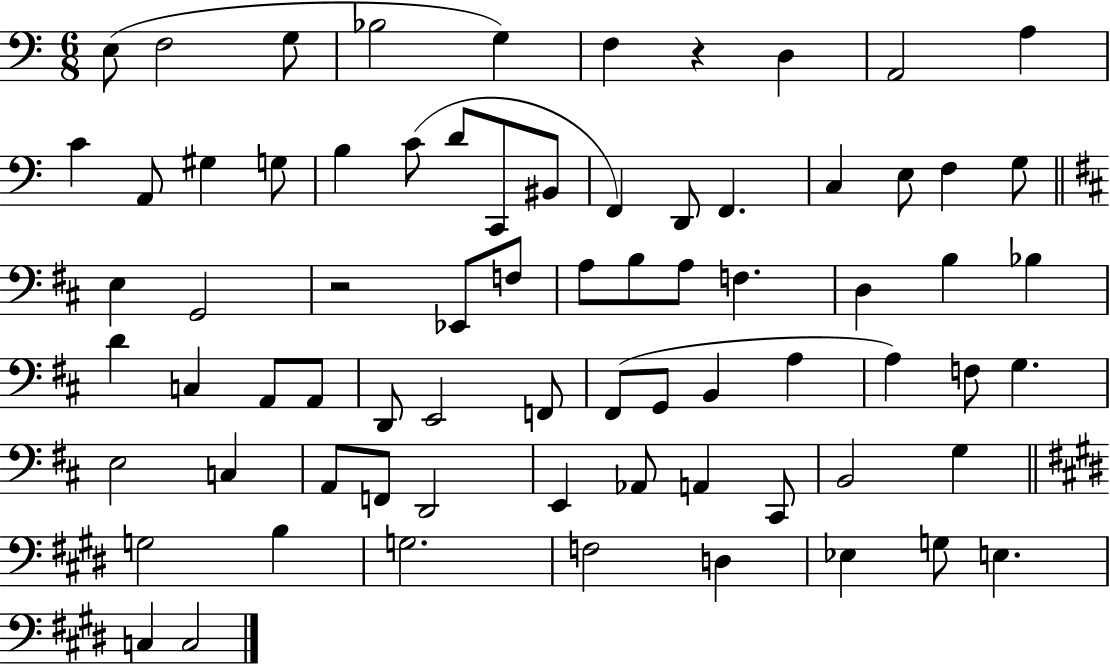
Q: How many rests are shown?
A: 2